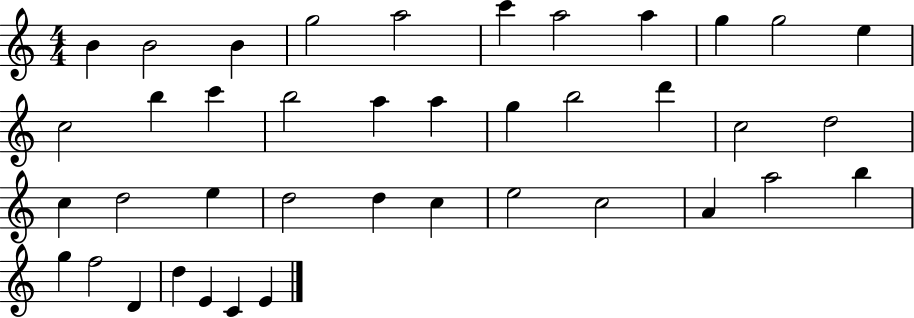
{
  \clef treble
  \numericTimeSignature
  \time 4/4
  \key c \major
  b'4 b'2 b'4 | g''2 a''2 | c'''4 a''2 a''4 | g''4 g''2 e''4 | \break c''2 b''4 c'''4 | b''2 a''4 a''4 | g''4 b''2 d'''4 | c''2 d''2 | \break c''4 d''2 e''4 | d''2 d''4 c''4 | e''2 c''2 | a'4 a''2 b''4 | \break g''4 f''2 d'4 | d''4 e'4 c'4 e'4 | \bar "|."
}